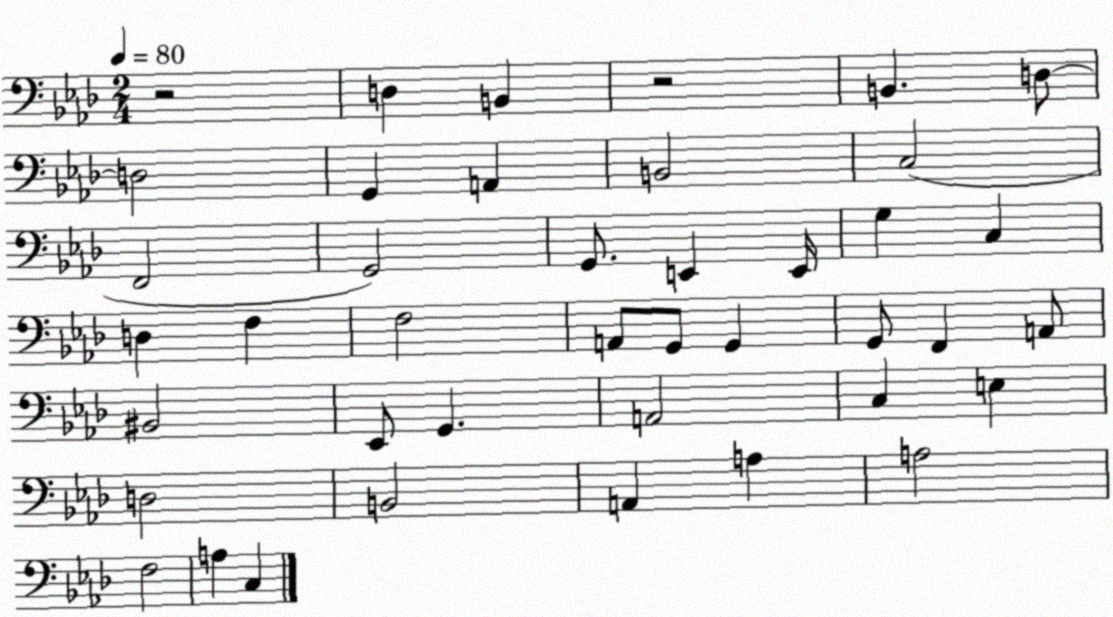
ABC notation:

X:1
T:
M:2/4
L:1/8
Q:1/4=80
K:Ab clef=bass
z4 | =D,2 =B,,2 | z4 | =B,,3 =D,- |
=D,4 | G,,2 =A,,2 | =B,,4 | (C,4 |
F,,4 | G,,4) | G,,3/2 =E,,2 =E,,/2 | G,2 C,2 |
=D,2 F,2 | F,4 | =A,, G,, G,,2 | G,, F,,2 =A,, |
^B,,4 | E,, G,,3 | =A,,4 | C,2 =E,2 |
=D,4 | =B,,4 | =A,,2 =A,2 | =A,4 |
F,4 | =A,2 C,2 |]